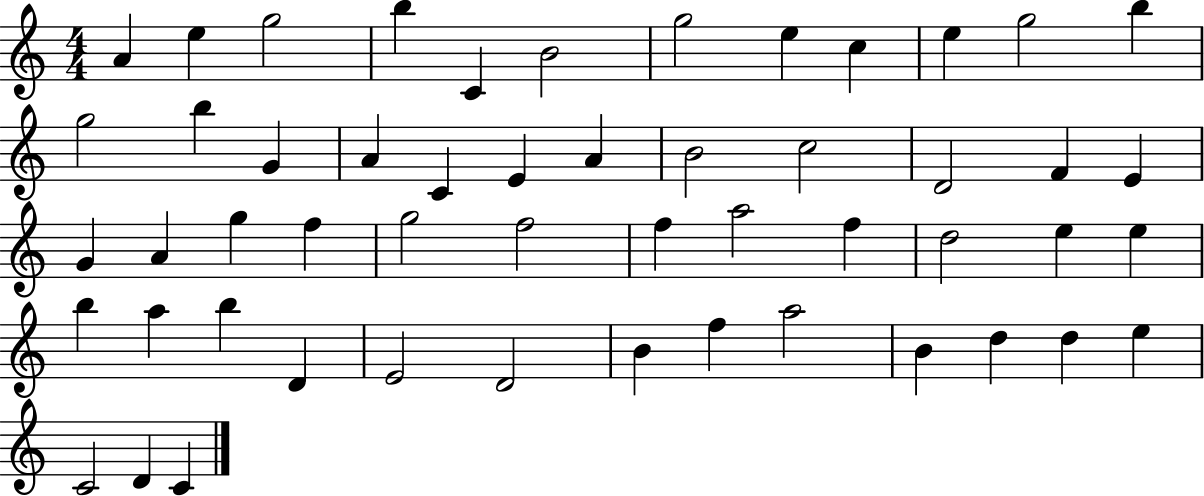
{
  \clef treble
  \numericTimeSignature
  \time 4/4
  \key c \major
  a'4 e''4 g''2 | b''4 c'4 b'2 | g''2 e''4 c''4 | e''4 g''2 b''4 | \break g''2 b''4 g'4 | a'4 c'4 e'4 a'4 | b'2 c''2 | d'2 f'4 e'4 | \break g'4 a'4 g''4 f''4 | g''2 f''2 | f''4 a''2 f''4 | d''2 e''4 e''4 | \break b''4 a''4 b''4 d'4 | e'2 d'2 | b'4 f''4 a''2 | b'4 d''4 d''4 e''4 | \break c'2 d'4 c'4 | \bar "|."
}